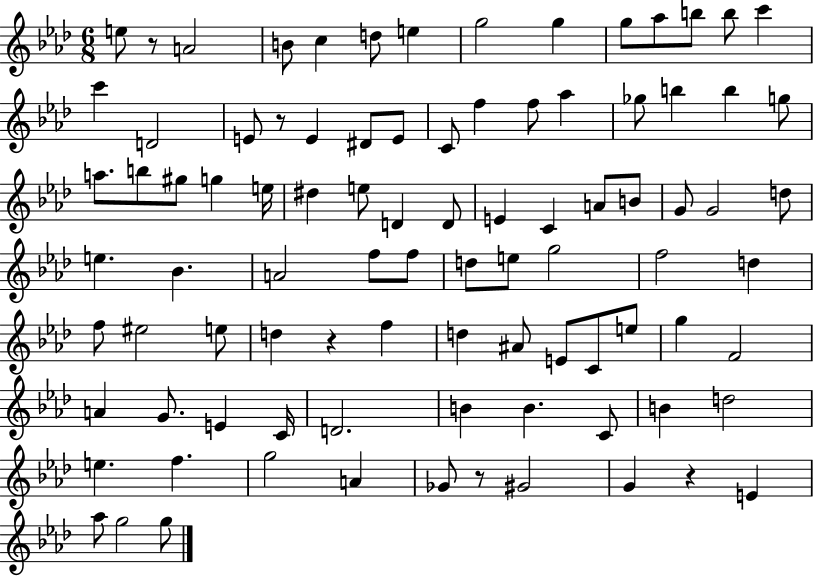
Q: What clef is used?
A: treble